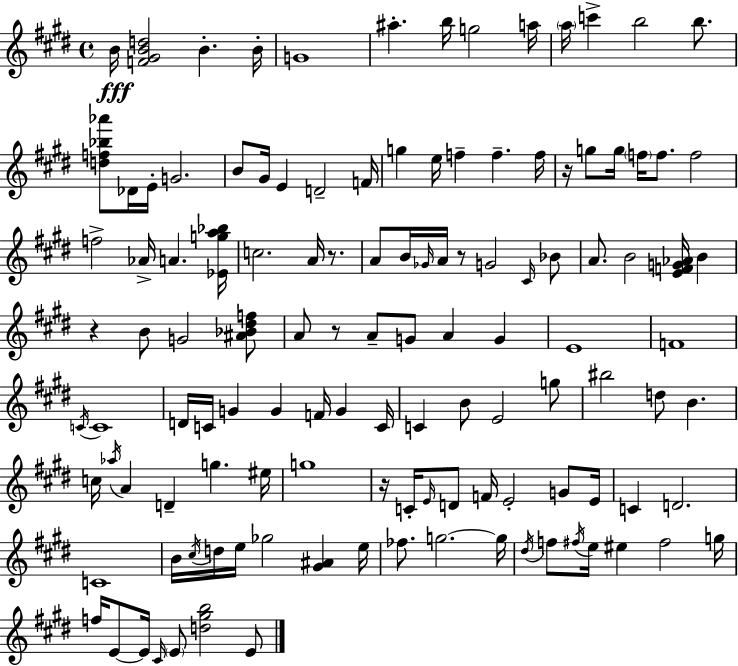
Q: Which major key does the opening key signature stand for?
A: E major